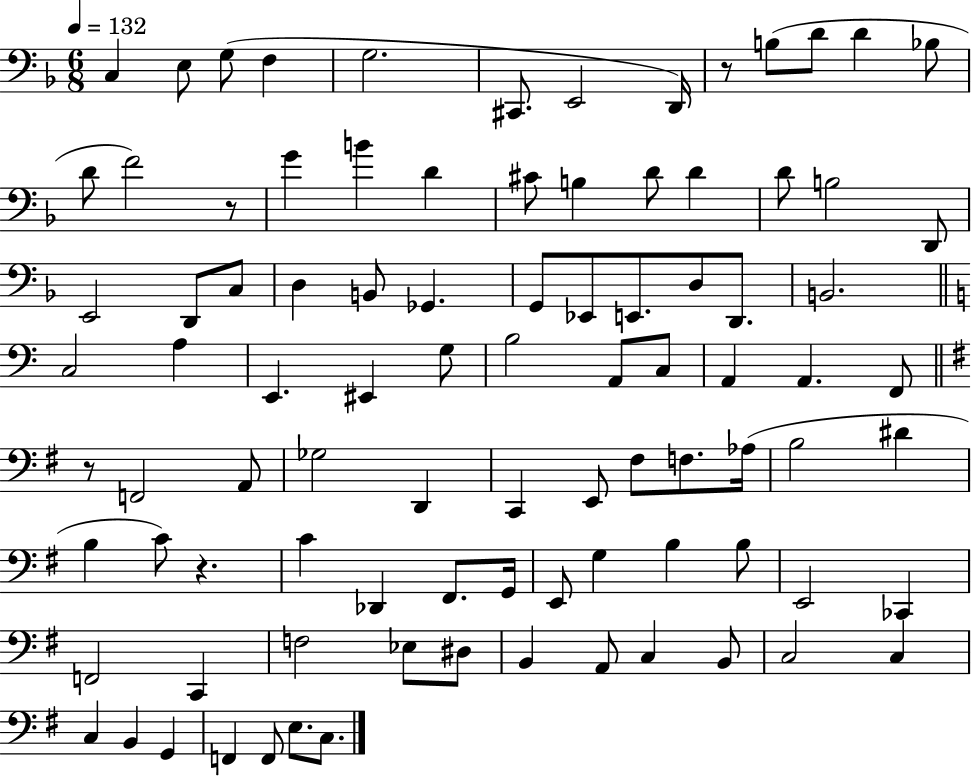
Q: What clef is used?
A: bass